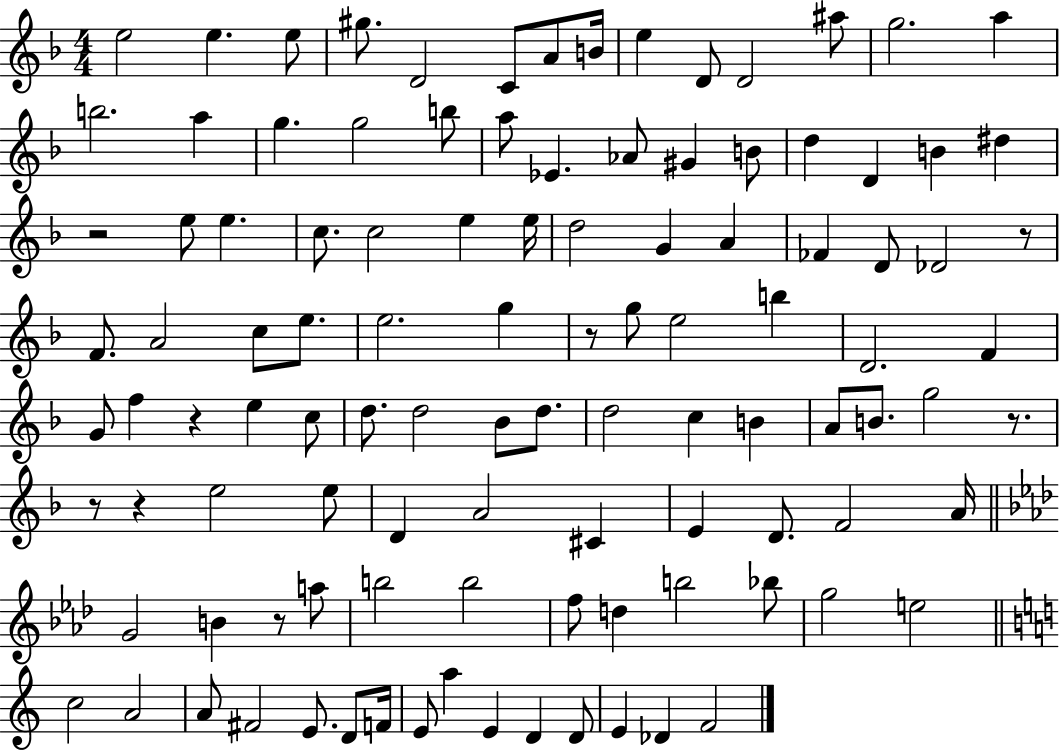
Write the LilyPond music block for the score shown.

{
  \clef treble
  \numericTimeSignature
  \time 4/4
  \key f \major
  e''2 e''4. e''8 | gis''8. d'2 c'8 a'8 b'16 | e''4 d'8 d'2 ais''8 | g''2. a''4 | \break b''2. a''4 | g''4. g''2 b''8 | a''8 ees'4. aes'8 gis'4 b'8 | d''4 d'4 b'4 dis''4 | \break r2 e''8 e''4. | c''8. c''2 e''4 e''16 | d''2 g'4 a'4 | fes'4 d'8 des'2 r8 | \break f'8. a'2 c''8 e''8. | e''2. g''4 | r8 g''8 e''2 b''4 | d'2. f'4 | \break g'8 f''4 r4 e''4 c''8 | d''8. d''2 bes'8 d''8. | d''2 c''4 b'4 | a'8 b'8. g''2 r8. | \break r8 r4 e''2 e''8 | d'4 a'2 cis'4 | e'4 d'8. f'2 a'16 | \bar "||" \break \key f \minor g'2 b'4 r8 a''8 | b''2 b''2 | f''8 d''4 b''2 bes''8 | g''2 e''2 | \break \bar "||" \break \key a \minor c''2 a'2 | a'8 fis'2 e'8. d'8 f'16 | e'8 a''4 e'4 d'4 d'8 | e'4 des'4 f'2 | \break \bar "|."
}